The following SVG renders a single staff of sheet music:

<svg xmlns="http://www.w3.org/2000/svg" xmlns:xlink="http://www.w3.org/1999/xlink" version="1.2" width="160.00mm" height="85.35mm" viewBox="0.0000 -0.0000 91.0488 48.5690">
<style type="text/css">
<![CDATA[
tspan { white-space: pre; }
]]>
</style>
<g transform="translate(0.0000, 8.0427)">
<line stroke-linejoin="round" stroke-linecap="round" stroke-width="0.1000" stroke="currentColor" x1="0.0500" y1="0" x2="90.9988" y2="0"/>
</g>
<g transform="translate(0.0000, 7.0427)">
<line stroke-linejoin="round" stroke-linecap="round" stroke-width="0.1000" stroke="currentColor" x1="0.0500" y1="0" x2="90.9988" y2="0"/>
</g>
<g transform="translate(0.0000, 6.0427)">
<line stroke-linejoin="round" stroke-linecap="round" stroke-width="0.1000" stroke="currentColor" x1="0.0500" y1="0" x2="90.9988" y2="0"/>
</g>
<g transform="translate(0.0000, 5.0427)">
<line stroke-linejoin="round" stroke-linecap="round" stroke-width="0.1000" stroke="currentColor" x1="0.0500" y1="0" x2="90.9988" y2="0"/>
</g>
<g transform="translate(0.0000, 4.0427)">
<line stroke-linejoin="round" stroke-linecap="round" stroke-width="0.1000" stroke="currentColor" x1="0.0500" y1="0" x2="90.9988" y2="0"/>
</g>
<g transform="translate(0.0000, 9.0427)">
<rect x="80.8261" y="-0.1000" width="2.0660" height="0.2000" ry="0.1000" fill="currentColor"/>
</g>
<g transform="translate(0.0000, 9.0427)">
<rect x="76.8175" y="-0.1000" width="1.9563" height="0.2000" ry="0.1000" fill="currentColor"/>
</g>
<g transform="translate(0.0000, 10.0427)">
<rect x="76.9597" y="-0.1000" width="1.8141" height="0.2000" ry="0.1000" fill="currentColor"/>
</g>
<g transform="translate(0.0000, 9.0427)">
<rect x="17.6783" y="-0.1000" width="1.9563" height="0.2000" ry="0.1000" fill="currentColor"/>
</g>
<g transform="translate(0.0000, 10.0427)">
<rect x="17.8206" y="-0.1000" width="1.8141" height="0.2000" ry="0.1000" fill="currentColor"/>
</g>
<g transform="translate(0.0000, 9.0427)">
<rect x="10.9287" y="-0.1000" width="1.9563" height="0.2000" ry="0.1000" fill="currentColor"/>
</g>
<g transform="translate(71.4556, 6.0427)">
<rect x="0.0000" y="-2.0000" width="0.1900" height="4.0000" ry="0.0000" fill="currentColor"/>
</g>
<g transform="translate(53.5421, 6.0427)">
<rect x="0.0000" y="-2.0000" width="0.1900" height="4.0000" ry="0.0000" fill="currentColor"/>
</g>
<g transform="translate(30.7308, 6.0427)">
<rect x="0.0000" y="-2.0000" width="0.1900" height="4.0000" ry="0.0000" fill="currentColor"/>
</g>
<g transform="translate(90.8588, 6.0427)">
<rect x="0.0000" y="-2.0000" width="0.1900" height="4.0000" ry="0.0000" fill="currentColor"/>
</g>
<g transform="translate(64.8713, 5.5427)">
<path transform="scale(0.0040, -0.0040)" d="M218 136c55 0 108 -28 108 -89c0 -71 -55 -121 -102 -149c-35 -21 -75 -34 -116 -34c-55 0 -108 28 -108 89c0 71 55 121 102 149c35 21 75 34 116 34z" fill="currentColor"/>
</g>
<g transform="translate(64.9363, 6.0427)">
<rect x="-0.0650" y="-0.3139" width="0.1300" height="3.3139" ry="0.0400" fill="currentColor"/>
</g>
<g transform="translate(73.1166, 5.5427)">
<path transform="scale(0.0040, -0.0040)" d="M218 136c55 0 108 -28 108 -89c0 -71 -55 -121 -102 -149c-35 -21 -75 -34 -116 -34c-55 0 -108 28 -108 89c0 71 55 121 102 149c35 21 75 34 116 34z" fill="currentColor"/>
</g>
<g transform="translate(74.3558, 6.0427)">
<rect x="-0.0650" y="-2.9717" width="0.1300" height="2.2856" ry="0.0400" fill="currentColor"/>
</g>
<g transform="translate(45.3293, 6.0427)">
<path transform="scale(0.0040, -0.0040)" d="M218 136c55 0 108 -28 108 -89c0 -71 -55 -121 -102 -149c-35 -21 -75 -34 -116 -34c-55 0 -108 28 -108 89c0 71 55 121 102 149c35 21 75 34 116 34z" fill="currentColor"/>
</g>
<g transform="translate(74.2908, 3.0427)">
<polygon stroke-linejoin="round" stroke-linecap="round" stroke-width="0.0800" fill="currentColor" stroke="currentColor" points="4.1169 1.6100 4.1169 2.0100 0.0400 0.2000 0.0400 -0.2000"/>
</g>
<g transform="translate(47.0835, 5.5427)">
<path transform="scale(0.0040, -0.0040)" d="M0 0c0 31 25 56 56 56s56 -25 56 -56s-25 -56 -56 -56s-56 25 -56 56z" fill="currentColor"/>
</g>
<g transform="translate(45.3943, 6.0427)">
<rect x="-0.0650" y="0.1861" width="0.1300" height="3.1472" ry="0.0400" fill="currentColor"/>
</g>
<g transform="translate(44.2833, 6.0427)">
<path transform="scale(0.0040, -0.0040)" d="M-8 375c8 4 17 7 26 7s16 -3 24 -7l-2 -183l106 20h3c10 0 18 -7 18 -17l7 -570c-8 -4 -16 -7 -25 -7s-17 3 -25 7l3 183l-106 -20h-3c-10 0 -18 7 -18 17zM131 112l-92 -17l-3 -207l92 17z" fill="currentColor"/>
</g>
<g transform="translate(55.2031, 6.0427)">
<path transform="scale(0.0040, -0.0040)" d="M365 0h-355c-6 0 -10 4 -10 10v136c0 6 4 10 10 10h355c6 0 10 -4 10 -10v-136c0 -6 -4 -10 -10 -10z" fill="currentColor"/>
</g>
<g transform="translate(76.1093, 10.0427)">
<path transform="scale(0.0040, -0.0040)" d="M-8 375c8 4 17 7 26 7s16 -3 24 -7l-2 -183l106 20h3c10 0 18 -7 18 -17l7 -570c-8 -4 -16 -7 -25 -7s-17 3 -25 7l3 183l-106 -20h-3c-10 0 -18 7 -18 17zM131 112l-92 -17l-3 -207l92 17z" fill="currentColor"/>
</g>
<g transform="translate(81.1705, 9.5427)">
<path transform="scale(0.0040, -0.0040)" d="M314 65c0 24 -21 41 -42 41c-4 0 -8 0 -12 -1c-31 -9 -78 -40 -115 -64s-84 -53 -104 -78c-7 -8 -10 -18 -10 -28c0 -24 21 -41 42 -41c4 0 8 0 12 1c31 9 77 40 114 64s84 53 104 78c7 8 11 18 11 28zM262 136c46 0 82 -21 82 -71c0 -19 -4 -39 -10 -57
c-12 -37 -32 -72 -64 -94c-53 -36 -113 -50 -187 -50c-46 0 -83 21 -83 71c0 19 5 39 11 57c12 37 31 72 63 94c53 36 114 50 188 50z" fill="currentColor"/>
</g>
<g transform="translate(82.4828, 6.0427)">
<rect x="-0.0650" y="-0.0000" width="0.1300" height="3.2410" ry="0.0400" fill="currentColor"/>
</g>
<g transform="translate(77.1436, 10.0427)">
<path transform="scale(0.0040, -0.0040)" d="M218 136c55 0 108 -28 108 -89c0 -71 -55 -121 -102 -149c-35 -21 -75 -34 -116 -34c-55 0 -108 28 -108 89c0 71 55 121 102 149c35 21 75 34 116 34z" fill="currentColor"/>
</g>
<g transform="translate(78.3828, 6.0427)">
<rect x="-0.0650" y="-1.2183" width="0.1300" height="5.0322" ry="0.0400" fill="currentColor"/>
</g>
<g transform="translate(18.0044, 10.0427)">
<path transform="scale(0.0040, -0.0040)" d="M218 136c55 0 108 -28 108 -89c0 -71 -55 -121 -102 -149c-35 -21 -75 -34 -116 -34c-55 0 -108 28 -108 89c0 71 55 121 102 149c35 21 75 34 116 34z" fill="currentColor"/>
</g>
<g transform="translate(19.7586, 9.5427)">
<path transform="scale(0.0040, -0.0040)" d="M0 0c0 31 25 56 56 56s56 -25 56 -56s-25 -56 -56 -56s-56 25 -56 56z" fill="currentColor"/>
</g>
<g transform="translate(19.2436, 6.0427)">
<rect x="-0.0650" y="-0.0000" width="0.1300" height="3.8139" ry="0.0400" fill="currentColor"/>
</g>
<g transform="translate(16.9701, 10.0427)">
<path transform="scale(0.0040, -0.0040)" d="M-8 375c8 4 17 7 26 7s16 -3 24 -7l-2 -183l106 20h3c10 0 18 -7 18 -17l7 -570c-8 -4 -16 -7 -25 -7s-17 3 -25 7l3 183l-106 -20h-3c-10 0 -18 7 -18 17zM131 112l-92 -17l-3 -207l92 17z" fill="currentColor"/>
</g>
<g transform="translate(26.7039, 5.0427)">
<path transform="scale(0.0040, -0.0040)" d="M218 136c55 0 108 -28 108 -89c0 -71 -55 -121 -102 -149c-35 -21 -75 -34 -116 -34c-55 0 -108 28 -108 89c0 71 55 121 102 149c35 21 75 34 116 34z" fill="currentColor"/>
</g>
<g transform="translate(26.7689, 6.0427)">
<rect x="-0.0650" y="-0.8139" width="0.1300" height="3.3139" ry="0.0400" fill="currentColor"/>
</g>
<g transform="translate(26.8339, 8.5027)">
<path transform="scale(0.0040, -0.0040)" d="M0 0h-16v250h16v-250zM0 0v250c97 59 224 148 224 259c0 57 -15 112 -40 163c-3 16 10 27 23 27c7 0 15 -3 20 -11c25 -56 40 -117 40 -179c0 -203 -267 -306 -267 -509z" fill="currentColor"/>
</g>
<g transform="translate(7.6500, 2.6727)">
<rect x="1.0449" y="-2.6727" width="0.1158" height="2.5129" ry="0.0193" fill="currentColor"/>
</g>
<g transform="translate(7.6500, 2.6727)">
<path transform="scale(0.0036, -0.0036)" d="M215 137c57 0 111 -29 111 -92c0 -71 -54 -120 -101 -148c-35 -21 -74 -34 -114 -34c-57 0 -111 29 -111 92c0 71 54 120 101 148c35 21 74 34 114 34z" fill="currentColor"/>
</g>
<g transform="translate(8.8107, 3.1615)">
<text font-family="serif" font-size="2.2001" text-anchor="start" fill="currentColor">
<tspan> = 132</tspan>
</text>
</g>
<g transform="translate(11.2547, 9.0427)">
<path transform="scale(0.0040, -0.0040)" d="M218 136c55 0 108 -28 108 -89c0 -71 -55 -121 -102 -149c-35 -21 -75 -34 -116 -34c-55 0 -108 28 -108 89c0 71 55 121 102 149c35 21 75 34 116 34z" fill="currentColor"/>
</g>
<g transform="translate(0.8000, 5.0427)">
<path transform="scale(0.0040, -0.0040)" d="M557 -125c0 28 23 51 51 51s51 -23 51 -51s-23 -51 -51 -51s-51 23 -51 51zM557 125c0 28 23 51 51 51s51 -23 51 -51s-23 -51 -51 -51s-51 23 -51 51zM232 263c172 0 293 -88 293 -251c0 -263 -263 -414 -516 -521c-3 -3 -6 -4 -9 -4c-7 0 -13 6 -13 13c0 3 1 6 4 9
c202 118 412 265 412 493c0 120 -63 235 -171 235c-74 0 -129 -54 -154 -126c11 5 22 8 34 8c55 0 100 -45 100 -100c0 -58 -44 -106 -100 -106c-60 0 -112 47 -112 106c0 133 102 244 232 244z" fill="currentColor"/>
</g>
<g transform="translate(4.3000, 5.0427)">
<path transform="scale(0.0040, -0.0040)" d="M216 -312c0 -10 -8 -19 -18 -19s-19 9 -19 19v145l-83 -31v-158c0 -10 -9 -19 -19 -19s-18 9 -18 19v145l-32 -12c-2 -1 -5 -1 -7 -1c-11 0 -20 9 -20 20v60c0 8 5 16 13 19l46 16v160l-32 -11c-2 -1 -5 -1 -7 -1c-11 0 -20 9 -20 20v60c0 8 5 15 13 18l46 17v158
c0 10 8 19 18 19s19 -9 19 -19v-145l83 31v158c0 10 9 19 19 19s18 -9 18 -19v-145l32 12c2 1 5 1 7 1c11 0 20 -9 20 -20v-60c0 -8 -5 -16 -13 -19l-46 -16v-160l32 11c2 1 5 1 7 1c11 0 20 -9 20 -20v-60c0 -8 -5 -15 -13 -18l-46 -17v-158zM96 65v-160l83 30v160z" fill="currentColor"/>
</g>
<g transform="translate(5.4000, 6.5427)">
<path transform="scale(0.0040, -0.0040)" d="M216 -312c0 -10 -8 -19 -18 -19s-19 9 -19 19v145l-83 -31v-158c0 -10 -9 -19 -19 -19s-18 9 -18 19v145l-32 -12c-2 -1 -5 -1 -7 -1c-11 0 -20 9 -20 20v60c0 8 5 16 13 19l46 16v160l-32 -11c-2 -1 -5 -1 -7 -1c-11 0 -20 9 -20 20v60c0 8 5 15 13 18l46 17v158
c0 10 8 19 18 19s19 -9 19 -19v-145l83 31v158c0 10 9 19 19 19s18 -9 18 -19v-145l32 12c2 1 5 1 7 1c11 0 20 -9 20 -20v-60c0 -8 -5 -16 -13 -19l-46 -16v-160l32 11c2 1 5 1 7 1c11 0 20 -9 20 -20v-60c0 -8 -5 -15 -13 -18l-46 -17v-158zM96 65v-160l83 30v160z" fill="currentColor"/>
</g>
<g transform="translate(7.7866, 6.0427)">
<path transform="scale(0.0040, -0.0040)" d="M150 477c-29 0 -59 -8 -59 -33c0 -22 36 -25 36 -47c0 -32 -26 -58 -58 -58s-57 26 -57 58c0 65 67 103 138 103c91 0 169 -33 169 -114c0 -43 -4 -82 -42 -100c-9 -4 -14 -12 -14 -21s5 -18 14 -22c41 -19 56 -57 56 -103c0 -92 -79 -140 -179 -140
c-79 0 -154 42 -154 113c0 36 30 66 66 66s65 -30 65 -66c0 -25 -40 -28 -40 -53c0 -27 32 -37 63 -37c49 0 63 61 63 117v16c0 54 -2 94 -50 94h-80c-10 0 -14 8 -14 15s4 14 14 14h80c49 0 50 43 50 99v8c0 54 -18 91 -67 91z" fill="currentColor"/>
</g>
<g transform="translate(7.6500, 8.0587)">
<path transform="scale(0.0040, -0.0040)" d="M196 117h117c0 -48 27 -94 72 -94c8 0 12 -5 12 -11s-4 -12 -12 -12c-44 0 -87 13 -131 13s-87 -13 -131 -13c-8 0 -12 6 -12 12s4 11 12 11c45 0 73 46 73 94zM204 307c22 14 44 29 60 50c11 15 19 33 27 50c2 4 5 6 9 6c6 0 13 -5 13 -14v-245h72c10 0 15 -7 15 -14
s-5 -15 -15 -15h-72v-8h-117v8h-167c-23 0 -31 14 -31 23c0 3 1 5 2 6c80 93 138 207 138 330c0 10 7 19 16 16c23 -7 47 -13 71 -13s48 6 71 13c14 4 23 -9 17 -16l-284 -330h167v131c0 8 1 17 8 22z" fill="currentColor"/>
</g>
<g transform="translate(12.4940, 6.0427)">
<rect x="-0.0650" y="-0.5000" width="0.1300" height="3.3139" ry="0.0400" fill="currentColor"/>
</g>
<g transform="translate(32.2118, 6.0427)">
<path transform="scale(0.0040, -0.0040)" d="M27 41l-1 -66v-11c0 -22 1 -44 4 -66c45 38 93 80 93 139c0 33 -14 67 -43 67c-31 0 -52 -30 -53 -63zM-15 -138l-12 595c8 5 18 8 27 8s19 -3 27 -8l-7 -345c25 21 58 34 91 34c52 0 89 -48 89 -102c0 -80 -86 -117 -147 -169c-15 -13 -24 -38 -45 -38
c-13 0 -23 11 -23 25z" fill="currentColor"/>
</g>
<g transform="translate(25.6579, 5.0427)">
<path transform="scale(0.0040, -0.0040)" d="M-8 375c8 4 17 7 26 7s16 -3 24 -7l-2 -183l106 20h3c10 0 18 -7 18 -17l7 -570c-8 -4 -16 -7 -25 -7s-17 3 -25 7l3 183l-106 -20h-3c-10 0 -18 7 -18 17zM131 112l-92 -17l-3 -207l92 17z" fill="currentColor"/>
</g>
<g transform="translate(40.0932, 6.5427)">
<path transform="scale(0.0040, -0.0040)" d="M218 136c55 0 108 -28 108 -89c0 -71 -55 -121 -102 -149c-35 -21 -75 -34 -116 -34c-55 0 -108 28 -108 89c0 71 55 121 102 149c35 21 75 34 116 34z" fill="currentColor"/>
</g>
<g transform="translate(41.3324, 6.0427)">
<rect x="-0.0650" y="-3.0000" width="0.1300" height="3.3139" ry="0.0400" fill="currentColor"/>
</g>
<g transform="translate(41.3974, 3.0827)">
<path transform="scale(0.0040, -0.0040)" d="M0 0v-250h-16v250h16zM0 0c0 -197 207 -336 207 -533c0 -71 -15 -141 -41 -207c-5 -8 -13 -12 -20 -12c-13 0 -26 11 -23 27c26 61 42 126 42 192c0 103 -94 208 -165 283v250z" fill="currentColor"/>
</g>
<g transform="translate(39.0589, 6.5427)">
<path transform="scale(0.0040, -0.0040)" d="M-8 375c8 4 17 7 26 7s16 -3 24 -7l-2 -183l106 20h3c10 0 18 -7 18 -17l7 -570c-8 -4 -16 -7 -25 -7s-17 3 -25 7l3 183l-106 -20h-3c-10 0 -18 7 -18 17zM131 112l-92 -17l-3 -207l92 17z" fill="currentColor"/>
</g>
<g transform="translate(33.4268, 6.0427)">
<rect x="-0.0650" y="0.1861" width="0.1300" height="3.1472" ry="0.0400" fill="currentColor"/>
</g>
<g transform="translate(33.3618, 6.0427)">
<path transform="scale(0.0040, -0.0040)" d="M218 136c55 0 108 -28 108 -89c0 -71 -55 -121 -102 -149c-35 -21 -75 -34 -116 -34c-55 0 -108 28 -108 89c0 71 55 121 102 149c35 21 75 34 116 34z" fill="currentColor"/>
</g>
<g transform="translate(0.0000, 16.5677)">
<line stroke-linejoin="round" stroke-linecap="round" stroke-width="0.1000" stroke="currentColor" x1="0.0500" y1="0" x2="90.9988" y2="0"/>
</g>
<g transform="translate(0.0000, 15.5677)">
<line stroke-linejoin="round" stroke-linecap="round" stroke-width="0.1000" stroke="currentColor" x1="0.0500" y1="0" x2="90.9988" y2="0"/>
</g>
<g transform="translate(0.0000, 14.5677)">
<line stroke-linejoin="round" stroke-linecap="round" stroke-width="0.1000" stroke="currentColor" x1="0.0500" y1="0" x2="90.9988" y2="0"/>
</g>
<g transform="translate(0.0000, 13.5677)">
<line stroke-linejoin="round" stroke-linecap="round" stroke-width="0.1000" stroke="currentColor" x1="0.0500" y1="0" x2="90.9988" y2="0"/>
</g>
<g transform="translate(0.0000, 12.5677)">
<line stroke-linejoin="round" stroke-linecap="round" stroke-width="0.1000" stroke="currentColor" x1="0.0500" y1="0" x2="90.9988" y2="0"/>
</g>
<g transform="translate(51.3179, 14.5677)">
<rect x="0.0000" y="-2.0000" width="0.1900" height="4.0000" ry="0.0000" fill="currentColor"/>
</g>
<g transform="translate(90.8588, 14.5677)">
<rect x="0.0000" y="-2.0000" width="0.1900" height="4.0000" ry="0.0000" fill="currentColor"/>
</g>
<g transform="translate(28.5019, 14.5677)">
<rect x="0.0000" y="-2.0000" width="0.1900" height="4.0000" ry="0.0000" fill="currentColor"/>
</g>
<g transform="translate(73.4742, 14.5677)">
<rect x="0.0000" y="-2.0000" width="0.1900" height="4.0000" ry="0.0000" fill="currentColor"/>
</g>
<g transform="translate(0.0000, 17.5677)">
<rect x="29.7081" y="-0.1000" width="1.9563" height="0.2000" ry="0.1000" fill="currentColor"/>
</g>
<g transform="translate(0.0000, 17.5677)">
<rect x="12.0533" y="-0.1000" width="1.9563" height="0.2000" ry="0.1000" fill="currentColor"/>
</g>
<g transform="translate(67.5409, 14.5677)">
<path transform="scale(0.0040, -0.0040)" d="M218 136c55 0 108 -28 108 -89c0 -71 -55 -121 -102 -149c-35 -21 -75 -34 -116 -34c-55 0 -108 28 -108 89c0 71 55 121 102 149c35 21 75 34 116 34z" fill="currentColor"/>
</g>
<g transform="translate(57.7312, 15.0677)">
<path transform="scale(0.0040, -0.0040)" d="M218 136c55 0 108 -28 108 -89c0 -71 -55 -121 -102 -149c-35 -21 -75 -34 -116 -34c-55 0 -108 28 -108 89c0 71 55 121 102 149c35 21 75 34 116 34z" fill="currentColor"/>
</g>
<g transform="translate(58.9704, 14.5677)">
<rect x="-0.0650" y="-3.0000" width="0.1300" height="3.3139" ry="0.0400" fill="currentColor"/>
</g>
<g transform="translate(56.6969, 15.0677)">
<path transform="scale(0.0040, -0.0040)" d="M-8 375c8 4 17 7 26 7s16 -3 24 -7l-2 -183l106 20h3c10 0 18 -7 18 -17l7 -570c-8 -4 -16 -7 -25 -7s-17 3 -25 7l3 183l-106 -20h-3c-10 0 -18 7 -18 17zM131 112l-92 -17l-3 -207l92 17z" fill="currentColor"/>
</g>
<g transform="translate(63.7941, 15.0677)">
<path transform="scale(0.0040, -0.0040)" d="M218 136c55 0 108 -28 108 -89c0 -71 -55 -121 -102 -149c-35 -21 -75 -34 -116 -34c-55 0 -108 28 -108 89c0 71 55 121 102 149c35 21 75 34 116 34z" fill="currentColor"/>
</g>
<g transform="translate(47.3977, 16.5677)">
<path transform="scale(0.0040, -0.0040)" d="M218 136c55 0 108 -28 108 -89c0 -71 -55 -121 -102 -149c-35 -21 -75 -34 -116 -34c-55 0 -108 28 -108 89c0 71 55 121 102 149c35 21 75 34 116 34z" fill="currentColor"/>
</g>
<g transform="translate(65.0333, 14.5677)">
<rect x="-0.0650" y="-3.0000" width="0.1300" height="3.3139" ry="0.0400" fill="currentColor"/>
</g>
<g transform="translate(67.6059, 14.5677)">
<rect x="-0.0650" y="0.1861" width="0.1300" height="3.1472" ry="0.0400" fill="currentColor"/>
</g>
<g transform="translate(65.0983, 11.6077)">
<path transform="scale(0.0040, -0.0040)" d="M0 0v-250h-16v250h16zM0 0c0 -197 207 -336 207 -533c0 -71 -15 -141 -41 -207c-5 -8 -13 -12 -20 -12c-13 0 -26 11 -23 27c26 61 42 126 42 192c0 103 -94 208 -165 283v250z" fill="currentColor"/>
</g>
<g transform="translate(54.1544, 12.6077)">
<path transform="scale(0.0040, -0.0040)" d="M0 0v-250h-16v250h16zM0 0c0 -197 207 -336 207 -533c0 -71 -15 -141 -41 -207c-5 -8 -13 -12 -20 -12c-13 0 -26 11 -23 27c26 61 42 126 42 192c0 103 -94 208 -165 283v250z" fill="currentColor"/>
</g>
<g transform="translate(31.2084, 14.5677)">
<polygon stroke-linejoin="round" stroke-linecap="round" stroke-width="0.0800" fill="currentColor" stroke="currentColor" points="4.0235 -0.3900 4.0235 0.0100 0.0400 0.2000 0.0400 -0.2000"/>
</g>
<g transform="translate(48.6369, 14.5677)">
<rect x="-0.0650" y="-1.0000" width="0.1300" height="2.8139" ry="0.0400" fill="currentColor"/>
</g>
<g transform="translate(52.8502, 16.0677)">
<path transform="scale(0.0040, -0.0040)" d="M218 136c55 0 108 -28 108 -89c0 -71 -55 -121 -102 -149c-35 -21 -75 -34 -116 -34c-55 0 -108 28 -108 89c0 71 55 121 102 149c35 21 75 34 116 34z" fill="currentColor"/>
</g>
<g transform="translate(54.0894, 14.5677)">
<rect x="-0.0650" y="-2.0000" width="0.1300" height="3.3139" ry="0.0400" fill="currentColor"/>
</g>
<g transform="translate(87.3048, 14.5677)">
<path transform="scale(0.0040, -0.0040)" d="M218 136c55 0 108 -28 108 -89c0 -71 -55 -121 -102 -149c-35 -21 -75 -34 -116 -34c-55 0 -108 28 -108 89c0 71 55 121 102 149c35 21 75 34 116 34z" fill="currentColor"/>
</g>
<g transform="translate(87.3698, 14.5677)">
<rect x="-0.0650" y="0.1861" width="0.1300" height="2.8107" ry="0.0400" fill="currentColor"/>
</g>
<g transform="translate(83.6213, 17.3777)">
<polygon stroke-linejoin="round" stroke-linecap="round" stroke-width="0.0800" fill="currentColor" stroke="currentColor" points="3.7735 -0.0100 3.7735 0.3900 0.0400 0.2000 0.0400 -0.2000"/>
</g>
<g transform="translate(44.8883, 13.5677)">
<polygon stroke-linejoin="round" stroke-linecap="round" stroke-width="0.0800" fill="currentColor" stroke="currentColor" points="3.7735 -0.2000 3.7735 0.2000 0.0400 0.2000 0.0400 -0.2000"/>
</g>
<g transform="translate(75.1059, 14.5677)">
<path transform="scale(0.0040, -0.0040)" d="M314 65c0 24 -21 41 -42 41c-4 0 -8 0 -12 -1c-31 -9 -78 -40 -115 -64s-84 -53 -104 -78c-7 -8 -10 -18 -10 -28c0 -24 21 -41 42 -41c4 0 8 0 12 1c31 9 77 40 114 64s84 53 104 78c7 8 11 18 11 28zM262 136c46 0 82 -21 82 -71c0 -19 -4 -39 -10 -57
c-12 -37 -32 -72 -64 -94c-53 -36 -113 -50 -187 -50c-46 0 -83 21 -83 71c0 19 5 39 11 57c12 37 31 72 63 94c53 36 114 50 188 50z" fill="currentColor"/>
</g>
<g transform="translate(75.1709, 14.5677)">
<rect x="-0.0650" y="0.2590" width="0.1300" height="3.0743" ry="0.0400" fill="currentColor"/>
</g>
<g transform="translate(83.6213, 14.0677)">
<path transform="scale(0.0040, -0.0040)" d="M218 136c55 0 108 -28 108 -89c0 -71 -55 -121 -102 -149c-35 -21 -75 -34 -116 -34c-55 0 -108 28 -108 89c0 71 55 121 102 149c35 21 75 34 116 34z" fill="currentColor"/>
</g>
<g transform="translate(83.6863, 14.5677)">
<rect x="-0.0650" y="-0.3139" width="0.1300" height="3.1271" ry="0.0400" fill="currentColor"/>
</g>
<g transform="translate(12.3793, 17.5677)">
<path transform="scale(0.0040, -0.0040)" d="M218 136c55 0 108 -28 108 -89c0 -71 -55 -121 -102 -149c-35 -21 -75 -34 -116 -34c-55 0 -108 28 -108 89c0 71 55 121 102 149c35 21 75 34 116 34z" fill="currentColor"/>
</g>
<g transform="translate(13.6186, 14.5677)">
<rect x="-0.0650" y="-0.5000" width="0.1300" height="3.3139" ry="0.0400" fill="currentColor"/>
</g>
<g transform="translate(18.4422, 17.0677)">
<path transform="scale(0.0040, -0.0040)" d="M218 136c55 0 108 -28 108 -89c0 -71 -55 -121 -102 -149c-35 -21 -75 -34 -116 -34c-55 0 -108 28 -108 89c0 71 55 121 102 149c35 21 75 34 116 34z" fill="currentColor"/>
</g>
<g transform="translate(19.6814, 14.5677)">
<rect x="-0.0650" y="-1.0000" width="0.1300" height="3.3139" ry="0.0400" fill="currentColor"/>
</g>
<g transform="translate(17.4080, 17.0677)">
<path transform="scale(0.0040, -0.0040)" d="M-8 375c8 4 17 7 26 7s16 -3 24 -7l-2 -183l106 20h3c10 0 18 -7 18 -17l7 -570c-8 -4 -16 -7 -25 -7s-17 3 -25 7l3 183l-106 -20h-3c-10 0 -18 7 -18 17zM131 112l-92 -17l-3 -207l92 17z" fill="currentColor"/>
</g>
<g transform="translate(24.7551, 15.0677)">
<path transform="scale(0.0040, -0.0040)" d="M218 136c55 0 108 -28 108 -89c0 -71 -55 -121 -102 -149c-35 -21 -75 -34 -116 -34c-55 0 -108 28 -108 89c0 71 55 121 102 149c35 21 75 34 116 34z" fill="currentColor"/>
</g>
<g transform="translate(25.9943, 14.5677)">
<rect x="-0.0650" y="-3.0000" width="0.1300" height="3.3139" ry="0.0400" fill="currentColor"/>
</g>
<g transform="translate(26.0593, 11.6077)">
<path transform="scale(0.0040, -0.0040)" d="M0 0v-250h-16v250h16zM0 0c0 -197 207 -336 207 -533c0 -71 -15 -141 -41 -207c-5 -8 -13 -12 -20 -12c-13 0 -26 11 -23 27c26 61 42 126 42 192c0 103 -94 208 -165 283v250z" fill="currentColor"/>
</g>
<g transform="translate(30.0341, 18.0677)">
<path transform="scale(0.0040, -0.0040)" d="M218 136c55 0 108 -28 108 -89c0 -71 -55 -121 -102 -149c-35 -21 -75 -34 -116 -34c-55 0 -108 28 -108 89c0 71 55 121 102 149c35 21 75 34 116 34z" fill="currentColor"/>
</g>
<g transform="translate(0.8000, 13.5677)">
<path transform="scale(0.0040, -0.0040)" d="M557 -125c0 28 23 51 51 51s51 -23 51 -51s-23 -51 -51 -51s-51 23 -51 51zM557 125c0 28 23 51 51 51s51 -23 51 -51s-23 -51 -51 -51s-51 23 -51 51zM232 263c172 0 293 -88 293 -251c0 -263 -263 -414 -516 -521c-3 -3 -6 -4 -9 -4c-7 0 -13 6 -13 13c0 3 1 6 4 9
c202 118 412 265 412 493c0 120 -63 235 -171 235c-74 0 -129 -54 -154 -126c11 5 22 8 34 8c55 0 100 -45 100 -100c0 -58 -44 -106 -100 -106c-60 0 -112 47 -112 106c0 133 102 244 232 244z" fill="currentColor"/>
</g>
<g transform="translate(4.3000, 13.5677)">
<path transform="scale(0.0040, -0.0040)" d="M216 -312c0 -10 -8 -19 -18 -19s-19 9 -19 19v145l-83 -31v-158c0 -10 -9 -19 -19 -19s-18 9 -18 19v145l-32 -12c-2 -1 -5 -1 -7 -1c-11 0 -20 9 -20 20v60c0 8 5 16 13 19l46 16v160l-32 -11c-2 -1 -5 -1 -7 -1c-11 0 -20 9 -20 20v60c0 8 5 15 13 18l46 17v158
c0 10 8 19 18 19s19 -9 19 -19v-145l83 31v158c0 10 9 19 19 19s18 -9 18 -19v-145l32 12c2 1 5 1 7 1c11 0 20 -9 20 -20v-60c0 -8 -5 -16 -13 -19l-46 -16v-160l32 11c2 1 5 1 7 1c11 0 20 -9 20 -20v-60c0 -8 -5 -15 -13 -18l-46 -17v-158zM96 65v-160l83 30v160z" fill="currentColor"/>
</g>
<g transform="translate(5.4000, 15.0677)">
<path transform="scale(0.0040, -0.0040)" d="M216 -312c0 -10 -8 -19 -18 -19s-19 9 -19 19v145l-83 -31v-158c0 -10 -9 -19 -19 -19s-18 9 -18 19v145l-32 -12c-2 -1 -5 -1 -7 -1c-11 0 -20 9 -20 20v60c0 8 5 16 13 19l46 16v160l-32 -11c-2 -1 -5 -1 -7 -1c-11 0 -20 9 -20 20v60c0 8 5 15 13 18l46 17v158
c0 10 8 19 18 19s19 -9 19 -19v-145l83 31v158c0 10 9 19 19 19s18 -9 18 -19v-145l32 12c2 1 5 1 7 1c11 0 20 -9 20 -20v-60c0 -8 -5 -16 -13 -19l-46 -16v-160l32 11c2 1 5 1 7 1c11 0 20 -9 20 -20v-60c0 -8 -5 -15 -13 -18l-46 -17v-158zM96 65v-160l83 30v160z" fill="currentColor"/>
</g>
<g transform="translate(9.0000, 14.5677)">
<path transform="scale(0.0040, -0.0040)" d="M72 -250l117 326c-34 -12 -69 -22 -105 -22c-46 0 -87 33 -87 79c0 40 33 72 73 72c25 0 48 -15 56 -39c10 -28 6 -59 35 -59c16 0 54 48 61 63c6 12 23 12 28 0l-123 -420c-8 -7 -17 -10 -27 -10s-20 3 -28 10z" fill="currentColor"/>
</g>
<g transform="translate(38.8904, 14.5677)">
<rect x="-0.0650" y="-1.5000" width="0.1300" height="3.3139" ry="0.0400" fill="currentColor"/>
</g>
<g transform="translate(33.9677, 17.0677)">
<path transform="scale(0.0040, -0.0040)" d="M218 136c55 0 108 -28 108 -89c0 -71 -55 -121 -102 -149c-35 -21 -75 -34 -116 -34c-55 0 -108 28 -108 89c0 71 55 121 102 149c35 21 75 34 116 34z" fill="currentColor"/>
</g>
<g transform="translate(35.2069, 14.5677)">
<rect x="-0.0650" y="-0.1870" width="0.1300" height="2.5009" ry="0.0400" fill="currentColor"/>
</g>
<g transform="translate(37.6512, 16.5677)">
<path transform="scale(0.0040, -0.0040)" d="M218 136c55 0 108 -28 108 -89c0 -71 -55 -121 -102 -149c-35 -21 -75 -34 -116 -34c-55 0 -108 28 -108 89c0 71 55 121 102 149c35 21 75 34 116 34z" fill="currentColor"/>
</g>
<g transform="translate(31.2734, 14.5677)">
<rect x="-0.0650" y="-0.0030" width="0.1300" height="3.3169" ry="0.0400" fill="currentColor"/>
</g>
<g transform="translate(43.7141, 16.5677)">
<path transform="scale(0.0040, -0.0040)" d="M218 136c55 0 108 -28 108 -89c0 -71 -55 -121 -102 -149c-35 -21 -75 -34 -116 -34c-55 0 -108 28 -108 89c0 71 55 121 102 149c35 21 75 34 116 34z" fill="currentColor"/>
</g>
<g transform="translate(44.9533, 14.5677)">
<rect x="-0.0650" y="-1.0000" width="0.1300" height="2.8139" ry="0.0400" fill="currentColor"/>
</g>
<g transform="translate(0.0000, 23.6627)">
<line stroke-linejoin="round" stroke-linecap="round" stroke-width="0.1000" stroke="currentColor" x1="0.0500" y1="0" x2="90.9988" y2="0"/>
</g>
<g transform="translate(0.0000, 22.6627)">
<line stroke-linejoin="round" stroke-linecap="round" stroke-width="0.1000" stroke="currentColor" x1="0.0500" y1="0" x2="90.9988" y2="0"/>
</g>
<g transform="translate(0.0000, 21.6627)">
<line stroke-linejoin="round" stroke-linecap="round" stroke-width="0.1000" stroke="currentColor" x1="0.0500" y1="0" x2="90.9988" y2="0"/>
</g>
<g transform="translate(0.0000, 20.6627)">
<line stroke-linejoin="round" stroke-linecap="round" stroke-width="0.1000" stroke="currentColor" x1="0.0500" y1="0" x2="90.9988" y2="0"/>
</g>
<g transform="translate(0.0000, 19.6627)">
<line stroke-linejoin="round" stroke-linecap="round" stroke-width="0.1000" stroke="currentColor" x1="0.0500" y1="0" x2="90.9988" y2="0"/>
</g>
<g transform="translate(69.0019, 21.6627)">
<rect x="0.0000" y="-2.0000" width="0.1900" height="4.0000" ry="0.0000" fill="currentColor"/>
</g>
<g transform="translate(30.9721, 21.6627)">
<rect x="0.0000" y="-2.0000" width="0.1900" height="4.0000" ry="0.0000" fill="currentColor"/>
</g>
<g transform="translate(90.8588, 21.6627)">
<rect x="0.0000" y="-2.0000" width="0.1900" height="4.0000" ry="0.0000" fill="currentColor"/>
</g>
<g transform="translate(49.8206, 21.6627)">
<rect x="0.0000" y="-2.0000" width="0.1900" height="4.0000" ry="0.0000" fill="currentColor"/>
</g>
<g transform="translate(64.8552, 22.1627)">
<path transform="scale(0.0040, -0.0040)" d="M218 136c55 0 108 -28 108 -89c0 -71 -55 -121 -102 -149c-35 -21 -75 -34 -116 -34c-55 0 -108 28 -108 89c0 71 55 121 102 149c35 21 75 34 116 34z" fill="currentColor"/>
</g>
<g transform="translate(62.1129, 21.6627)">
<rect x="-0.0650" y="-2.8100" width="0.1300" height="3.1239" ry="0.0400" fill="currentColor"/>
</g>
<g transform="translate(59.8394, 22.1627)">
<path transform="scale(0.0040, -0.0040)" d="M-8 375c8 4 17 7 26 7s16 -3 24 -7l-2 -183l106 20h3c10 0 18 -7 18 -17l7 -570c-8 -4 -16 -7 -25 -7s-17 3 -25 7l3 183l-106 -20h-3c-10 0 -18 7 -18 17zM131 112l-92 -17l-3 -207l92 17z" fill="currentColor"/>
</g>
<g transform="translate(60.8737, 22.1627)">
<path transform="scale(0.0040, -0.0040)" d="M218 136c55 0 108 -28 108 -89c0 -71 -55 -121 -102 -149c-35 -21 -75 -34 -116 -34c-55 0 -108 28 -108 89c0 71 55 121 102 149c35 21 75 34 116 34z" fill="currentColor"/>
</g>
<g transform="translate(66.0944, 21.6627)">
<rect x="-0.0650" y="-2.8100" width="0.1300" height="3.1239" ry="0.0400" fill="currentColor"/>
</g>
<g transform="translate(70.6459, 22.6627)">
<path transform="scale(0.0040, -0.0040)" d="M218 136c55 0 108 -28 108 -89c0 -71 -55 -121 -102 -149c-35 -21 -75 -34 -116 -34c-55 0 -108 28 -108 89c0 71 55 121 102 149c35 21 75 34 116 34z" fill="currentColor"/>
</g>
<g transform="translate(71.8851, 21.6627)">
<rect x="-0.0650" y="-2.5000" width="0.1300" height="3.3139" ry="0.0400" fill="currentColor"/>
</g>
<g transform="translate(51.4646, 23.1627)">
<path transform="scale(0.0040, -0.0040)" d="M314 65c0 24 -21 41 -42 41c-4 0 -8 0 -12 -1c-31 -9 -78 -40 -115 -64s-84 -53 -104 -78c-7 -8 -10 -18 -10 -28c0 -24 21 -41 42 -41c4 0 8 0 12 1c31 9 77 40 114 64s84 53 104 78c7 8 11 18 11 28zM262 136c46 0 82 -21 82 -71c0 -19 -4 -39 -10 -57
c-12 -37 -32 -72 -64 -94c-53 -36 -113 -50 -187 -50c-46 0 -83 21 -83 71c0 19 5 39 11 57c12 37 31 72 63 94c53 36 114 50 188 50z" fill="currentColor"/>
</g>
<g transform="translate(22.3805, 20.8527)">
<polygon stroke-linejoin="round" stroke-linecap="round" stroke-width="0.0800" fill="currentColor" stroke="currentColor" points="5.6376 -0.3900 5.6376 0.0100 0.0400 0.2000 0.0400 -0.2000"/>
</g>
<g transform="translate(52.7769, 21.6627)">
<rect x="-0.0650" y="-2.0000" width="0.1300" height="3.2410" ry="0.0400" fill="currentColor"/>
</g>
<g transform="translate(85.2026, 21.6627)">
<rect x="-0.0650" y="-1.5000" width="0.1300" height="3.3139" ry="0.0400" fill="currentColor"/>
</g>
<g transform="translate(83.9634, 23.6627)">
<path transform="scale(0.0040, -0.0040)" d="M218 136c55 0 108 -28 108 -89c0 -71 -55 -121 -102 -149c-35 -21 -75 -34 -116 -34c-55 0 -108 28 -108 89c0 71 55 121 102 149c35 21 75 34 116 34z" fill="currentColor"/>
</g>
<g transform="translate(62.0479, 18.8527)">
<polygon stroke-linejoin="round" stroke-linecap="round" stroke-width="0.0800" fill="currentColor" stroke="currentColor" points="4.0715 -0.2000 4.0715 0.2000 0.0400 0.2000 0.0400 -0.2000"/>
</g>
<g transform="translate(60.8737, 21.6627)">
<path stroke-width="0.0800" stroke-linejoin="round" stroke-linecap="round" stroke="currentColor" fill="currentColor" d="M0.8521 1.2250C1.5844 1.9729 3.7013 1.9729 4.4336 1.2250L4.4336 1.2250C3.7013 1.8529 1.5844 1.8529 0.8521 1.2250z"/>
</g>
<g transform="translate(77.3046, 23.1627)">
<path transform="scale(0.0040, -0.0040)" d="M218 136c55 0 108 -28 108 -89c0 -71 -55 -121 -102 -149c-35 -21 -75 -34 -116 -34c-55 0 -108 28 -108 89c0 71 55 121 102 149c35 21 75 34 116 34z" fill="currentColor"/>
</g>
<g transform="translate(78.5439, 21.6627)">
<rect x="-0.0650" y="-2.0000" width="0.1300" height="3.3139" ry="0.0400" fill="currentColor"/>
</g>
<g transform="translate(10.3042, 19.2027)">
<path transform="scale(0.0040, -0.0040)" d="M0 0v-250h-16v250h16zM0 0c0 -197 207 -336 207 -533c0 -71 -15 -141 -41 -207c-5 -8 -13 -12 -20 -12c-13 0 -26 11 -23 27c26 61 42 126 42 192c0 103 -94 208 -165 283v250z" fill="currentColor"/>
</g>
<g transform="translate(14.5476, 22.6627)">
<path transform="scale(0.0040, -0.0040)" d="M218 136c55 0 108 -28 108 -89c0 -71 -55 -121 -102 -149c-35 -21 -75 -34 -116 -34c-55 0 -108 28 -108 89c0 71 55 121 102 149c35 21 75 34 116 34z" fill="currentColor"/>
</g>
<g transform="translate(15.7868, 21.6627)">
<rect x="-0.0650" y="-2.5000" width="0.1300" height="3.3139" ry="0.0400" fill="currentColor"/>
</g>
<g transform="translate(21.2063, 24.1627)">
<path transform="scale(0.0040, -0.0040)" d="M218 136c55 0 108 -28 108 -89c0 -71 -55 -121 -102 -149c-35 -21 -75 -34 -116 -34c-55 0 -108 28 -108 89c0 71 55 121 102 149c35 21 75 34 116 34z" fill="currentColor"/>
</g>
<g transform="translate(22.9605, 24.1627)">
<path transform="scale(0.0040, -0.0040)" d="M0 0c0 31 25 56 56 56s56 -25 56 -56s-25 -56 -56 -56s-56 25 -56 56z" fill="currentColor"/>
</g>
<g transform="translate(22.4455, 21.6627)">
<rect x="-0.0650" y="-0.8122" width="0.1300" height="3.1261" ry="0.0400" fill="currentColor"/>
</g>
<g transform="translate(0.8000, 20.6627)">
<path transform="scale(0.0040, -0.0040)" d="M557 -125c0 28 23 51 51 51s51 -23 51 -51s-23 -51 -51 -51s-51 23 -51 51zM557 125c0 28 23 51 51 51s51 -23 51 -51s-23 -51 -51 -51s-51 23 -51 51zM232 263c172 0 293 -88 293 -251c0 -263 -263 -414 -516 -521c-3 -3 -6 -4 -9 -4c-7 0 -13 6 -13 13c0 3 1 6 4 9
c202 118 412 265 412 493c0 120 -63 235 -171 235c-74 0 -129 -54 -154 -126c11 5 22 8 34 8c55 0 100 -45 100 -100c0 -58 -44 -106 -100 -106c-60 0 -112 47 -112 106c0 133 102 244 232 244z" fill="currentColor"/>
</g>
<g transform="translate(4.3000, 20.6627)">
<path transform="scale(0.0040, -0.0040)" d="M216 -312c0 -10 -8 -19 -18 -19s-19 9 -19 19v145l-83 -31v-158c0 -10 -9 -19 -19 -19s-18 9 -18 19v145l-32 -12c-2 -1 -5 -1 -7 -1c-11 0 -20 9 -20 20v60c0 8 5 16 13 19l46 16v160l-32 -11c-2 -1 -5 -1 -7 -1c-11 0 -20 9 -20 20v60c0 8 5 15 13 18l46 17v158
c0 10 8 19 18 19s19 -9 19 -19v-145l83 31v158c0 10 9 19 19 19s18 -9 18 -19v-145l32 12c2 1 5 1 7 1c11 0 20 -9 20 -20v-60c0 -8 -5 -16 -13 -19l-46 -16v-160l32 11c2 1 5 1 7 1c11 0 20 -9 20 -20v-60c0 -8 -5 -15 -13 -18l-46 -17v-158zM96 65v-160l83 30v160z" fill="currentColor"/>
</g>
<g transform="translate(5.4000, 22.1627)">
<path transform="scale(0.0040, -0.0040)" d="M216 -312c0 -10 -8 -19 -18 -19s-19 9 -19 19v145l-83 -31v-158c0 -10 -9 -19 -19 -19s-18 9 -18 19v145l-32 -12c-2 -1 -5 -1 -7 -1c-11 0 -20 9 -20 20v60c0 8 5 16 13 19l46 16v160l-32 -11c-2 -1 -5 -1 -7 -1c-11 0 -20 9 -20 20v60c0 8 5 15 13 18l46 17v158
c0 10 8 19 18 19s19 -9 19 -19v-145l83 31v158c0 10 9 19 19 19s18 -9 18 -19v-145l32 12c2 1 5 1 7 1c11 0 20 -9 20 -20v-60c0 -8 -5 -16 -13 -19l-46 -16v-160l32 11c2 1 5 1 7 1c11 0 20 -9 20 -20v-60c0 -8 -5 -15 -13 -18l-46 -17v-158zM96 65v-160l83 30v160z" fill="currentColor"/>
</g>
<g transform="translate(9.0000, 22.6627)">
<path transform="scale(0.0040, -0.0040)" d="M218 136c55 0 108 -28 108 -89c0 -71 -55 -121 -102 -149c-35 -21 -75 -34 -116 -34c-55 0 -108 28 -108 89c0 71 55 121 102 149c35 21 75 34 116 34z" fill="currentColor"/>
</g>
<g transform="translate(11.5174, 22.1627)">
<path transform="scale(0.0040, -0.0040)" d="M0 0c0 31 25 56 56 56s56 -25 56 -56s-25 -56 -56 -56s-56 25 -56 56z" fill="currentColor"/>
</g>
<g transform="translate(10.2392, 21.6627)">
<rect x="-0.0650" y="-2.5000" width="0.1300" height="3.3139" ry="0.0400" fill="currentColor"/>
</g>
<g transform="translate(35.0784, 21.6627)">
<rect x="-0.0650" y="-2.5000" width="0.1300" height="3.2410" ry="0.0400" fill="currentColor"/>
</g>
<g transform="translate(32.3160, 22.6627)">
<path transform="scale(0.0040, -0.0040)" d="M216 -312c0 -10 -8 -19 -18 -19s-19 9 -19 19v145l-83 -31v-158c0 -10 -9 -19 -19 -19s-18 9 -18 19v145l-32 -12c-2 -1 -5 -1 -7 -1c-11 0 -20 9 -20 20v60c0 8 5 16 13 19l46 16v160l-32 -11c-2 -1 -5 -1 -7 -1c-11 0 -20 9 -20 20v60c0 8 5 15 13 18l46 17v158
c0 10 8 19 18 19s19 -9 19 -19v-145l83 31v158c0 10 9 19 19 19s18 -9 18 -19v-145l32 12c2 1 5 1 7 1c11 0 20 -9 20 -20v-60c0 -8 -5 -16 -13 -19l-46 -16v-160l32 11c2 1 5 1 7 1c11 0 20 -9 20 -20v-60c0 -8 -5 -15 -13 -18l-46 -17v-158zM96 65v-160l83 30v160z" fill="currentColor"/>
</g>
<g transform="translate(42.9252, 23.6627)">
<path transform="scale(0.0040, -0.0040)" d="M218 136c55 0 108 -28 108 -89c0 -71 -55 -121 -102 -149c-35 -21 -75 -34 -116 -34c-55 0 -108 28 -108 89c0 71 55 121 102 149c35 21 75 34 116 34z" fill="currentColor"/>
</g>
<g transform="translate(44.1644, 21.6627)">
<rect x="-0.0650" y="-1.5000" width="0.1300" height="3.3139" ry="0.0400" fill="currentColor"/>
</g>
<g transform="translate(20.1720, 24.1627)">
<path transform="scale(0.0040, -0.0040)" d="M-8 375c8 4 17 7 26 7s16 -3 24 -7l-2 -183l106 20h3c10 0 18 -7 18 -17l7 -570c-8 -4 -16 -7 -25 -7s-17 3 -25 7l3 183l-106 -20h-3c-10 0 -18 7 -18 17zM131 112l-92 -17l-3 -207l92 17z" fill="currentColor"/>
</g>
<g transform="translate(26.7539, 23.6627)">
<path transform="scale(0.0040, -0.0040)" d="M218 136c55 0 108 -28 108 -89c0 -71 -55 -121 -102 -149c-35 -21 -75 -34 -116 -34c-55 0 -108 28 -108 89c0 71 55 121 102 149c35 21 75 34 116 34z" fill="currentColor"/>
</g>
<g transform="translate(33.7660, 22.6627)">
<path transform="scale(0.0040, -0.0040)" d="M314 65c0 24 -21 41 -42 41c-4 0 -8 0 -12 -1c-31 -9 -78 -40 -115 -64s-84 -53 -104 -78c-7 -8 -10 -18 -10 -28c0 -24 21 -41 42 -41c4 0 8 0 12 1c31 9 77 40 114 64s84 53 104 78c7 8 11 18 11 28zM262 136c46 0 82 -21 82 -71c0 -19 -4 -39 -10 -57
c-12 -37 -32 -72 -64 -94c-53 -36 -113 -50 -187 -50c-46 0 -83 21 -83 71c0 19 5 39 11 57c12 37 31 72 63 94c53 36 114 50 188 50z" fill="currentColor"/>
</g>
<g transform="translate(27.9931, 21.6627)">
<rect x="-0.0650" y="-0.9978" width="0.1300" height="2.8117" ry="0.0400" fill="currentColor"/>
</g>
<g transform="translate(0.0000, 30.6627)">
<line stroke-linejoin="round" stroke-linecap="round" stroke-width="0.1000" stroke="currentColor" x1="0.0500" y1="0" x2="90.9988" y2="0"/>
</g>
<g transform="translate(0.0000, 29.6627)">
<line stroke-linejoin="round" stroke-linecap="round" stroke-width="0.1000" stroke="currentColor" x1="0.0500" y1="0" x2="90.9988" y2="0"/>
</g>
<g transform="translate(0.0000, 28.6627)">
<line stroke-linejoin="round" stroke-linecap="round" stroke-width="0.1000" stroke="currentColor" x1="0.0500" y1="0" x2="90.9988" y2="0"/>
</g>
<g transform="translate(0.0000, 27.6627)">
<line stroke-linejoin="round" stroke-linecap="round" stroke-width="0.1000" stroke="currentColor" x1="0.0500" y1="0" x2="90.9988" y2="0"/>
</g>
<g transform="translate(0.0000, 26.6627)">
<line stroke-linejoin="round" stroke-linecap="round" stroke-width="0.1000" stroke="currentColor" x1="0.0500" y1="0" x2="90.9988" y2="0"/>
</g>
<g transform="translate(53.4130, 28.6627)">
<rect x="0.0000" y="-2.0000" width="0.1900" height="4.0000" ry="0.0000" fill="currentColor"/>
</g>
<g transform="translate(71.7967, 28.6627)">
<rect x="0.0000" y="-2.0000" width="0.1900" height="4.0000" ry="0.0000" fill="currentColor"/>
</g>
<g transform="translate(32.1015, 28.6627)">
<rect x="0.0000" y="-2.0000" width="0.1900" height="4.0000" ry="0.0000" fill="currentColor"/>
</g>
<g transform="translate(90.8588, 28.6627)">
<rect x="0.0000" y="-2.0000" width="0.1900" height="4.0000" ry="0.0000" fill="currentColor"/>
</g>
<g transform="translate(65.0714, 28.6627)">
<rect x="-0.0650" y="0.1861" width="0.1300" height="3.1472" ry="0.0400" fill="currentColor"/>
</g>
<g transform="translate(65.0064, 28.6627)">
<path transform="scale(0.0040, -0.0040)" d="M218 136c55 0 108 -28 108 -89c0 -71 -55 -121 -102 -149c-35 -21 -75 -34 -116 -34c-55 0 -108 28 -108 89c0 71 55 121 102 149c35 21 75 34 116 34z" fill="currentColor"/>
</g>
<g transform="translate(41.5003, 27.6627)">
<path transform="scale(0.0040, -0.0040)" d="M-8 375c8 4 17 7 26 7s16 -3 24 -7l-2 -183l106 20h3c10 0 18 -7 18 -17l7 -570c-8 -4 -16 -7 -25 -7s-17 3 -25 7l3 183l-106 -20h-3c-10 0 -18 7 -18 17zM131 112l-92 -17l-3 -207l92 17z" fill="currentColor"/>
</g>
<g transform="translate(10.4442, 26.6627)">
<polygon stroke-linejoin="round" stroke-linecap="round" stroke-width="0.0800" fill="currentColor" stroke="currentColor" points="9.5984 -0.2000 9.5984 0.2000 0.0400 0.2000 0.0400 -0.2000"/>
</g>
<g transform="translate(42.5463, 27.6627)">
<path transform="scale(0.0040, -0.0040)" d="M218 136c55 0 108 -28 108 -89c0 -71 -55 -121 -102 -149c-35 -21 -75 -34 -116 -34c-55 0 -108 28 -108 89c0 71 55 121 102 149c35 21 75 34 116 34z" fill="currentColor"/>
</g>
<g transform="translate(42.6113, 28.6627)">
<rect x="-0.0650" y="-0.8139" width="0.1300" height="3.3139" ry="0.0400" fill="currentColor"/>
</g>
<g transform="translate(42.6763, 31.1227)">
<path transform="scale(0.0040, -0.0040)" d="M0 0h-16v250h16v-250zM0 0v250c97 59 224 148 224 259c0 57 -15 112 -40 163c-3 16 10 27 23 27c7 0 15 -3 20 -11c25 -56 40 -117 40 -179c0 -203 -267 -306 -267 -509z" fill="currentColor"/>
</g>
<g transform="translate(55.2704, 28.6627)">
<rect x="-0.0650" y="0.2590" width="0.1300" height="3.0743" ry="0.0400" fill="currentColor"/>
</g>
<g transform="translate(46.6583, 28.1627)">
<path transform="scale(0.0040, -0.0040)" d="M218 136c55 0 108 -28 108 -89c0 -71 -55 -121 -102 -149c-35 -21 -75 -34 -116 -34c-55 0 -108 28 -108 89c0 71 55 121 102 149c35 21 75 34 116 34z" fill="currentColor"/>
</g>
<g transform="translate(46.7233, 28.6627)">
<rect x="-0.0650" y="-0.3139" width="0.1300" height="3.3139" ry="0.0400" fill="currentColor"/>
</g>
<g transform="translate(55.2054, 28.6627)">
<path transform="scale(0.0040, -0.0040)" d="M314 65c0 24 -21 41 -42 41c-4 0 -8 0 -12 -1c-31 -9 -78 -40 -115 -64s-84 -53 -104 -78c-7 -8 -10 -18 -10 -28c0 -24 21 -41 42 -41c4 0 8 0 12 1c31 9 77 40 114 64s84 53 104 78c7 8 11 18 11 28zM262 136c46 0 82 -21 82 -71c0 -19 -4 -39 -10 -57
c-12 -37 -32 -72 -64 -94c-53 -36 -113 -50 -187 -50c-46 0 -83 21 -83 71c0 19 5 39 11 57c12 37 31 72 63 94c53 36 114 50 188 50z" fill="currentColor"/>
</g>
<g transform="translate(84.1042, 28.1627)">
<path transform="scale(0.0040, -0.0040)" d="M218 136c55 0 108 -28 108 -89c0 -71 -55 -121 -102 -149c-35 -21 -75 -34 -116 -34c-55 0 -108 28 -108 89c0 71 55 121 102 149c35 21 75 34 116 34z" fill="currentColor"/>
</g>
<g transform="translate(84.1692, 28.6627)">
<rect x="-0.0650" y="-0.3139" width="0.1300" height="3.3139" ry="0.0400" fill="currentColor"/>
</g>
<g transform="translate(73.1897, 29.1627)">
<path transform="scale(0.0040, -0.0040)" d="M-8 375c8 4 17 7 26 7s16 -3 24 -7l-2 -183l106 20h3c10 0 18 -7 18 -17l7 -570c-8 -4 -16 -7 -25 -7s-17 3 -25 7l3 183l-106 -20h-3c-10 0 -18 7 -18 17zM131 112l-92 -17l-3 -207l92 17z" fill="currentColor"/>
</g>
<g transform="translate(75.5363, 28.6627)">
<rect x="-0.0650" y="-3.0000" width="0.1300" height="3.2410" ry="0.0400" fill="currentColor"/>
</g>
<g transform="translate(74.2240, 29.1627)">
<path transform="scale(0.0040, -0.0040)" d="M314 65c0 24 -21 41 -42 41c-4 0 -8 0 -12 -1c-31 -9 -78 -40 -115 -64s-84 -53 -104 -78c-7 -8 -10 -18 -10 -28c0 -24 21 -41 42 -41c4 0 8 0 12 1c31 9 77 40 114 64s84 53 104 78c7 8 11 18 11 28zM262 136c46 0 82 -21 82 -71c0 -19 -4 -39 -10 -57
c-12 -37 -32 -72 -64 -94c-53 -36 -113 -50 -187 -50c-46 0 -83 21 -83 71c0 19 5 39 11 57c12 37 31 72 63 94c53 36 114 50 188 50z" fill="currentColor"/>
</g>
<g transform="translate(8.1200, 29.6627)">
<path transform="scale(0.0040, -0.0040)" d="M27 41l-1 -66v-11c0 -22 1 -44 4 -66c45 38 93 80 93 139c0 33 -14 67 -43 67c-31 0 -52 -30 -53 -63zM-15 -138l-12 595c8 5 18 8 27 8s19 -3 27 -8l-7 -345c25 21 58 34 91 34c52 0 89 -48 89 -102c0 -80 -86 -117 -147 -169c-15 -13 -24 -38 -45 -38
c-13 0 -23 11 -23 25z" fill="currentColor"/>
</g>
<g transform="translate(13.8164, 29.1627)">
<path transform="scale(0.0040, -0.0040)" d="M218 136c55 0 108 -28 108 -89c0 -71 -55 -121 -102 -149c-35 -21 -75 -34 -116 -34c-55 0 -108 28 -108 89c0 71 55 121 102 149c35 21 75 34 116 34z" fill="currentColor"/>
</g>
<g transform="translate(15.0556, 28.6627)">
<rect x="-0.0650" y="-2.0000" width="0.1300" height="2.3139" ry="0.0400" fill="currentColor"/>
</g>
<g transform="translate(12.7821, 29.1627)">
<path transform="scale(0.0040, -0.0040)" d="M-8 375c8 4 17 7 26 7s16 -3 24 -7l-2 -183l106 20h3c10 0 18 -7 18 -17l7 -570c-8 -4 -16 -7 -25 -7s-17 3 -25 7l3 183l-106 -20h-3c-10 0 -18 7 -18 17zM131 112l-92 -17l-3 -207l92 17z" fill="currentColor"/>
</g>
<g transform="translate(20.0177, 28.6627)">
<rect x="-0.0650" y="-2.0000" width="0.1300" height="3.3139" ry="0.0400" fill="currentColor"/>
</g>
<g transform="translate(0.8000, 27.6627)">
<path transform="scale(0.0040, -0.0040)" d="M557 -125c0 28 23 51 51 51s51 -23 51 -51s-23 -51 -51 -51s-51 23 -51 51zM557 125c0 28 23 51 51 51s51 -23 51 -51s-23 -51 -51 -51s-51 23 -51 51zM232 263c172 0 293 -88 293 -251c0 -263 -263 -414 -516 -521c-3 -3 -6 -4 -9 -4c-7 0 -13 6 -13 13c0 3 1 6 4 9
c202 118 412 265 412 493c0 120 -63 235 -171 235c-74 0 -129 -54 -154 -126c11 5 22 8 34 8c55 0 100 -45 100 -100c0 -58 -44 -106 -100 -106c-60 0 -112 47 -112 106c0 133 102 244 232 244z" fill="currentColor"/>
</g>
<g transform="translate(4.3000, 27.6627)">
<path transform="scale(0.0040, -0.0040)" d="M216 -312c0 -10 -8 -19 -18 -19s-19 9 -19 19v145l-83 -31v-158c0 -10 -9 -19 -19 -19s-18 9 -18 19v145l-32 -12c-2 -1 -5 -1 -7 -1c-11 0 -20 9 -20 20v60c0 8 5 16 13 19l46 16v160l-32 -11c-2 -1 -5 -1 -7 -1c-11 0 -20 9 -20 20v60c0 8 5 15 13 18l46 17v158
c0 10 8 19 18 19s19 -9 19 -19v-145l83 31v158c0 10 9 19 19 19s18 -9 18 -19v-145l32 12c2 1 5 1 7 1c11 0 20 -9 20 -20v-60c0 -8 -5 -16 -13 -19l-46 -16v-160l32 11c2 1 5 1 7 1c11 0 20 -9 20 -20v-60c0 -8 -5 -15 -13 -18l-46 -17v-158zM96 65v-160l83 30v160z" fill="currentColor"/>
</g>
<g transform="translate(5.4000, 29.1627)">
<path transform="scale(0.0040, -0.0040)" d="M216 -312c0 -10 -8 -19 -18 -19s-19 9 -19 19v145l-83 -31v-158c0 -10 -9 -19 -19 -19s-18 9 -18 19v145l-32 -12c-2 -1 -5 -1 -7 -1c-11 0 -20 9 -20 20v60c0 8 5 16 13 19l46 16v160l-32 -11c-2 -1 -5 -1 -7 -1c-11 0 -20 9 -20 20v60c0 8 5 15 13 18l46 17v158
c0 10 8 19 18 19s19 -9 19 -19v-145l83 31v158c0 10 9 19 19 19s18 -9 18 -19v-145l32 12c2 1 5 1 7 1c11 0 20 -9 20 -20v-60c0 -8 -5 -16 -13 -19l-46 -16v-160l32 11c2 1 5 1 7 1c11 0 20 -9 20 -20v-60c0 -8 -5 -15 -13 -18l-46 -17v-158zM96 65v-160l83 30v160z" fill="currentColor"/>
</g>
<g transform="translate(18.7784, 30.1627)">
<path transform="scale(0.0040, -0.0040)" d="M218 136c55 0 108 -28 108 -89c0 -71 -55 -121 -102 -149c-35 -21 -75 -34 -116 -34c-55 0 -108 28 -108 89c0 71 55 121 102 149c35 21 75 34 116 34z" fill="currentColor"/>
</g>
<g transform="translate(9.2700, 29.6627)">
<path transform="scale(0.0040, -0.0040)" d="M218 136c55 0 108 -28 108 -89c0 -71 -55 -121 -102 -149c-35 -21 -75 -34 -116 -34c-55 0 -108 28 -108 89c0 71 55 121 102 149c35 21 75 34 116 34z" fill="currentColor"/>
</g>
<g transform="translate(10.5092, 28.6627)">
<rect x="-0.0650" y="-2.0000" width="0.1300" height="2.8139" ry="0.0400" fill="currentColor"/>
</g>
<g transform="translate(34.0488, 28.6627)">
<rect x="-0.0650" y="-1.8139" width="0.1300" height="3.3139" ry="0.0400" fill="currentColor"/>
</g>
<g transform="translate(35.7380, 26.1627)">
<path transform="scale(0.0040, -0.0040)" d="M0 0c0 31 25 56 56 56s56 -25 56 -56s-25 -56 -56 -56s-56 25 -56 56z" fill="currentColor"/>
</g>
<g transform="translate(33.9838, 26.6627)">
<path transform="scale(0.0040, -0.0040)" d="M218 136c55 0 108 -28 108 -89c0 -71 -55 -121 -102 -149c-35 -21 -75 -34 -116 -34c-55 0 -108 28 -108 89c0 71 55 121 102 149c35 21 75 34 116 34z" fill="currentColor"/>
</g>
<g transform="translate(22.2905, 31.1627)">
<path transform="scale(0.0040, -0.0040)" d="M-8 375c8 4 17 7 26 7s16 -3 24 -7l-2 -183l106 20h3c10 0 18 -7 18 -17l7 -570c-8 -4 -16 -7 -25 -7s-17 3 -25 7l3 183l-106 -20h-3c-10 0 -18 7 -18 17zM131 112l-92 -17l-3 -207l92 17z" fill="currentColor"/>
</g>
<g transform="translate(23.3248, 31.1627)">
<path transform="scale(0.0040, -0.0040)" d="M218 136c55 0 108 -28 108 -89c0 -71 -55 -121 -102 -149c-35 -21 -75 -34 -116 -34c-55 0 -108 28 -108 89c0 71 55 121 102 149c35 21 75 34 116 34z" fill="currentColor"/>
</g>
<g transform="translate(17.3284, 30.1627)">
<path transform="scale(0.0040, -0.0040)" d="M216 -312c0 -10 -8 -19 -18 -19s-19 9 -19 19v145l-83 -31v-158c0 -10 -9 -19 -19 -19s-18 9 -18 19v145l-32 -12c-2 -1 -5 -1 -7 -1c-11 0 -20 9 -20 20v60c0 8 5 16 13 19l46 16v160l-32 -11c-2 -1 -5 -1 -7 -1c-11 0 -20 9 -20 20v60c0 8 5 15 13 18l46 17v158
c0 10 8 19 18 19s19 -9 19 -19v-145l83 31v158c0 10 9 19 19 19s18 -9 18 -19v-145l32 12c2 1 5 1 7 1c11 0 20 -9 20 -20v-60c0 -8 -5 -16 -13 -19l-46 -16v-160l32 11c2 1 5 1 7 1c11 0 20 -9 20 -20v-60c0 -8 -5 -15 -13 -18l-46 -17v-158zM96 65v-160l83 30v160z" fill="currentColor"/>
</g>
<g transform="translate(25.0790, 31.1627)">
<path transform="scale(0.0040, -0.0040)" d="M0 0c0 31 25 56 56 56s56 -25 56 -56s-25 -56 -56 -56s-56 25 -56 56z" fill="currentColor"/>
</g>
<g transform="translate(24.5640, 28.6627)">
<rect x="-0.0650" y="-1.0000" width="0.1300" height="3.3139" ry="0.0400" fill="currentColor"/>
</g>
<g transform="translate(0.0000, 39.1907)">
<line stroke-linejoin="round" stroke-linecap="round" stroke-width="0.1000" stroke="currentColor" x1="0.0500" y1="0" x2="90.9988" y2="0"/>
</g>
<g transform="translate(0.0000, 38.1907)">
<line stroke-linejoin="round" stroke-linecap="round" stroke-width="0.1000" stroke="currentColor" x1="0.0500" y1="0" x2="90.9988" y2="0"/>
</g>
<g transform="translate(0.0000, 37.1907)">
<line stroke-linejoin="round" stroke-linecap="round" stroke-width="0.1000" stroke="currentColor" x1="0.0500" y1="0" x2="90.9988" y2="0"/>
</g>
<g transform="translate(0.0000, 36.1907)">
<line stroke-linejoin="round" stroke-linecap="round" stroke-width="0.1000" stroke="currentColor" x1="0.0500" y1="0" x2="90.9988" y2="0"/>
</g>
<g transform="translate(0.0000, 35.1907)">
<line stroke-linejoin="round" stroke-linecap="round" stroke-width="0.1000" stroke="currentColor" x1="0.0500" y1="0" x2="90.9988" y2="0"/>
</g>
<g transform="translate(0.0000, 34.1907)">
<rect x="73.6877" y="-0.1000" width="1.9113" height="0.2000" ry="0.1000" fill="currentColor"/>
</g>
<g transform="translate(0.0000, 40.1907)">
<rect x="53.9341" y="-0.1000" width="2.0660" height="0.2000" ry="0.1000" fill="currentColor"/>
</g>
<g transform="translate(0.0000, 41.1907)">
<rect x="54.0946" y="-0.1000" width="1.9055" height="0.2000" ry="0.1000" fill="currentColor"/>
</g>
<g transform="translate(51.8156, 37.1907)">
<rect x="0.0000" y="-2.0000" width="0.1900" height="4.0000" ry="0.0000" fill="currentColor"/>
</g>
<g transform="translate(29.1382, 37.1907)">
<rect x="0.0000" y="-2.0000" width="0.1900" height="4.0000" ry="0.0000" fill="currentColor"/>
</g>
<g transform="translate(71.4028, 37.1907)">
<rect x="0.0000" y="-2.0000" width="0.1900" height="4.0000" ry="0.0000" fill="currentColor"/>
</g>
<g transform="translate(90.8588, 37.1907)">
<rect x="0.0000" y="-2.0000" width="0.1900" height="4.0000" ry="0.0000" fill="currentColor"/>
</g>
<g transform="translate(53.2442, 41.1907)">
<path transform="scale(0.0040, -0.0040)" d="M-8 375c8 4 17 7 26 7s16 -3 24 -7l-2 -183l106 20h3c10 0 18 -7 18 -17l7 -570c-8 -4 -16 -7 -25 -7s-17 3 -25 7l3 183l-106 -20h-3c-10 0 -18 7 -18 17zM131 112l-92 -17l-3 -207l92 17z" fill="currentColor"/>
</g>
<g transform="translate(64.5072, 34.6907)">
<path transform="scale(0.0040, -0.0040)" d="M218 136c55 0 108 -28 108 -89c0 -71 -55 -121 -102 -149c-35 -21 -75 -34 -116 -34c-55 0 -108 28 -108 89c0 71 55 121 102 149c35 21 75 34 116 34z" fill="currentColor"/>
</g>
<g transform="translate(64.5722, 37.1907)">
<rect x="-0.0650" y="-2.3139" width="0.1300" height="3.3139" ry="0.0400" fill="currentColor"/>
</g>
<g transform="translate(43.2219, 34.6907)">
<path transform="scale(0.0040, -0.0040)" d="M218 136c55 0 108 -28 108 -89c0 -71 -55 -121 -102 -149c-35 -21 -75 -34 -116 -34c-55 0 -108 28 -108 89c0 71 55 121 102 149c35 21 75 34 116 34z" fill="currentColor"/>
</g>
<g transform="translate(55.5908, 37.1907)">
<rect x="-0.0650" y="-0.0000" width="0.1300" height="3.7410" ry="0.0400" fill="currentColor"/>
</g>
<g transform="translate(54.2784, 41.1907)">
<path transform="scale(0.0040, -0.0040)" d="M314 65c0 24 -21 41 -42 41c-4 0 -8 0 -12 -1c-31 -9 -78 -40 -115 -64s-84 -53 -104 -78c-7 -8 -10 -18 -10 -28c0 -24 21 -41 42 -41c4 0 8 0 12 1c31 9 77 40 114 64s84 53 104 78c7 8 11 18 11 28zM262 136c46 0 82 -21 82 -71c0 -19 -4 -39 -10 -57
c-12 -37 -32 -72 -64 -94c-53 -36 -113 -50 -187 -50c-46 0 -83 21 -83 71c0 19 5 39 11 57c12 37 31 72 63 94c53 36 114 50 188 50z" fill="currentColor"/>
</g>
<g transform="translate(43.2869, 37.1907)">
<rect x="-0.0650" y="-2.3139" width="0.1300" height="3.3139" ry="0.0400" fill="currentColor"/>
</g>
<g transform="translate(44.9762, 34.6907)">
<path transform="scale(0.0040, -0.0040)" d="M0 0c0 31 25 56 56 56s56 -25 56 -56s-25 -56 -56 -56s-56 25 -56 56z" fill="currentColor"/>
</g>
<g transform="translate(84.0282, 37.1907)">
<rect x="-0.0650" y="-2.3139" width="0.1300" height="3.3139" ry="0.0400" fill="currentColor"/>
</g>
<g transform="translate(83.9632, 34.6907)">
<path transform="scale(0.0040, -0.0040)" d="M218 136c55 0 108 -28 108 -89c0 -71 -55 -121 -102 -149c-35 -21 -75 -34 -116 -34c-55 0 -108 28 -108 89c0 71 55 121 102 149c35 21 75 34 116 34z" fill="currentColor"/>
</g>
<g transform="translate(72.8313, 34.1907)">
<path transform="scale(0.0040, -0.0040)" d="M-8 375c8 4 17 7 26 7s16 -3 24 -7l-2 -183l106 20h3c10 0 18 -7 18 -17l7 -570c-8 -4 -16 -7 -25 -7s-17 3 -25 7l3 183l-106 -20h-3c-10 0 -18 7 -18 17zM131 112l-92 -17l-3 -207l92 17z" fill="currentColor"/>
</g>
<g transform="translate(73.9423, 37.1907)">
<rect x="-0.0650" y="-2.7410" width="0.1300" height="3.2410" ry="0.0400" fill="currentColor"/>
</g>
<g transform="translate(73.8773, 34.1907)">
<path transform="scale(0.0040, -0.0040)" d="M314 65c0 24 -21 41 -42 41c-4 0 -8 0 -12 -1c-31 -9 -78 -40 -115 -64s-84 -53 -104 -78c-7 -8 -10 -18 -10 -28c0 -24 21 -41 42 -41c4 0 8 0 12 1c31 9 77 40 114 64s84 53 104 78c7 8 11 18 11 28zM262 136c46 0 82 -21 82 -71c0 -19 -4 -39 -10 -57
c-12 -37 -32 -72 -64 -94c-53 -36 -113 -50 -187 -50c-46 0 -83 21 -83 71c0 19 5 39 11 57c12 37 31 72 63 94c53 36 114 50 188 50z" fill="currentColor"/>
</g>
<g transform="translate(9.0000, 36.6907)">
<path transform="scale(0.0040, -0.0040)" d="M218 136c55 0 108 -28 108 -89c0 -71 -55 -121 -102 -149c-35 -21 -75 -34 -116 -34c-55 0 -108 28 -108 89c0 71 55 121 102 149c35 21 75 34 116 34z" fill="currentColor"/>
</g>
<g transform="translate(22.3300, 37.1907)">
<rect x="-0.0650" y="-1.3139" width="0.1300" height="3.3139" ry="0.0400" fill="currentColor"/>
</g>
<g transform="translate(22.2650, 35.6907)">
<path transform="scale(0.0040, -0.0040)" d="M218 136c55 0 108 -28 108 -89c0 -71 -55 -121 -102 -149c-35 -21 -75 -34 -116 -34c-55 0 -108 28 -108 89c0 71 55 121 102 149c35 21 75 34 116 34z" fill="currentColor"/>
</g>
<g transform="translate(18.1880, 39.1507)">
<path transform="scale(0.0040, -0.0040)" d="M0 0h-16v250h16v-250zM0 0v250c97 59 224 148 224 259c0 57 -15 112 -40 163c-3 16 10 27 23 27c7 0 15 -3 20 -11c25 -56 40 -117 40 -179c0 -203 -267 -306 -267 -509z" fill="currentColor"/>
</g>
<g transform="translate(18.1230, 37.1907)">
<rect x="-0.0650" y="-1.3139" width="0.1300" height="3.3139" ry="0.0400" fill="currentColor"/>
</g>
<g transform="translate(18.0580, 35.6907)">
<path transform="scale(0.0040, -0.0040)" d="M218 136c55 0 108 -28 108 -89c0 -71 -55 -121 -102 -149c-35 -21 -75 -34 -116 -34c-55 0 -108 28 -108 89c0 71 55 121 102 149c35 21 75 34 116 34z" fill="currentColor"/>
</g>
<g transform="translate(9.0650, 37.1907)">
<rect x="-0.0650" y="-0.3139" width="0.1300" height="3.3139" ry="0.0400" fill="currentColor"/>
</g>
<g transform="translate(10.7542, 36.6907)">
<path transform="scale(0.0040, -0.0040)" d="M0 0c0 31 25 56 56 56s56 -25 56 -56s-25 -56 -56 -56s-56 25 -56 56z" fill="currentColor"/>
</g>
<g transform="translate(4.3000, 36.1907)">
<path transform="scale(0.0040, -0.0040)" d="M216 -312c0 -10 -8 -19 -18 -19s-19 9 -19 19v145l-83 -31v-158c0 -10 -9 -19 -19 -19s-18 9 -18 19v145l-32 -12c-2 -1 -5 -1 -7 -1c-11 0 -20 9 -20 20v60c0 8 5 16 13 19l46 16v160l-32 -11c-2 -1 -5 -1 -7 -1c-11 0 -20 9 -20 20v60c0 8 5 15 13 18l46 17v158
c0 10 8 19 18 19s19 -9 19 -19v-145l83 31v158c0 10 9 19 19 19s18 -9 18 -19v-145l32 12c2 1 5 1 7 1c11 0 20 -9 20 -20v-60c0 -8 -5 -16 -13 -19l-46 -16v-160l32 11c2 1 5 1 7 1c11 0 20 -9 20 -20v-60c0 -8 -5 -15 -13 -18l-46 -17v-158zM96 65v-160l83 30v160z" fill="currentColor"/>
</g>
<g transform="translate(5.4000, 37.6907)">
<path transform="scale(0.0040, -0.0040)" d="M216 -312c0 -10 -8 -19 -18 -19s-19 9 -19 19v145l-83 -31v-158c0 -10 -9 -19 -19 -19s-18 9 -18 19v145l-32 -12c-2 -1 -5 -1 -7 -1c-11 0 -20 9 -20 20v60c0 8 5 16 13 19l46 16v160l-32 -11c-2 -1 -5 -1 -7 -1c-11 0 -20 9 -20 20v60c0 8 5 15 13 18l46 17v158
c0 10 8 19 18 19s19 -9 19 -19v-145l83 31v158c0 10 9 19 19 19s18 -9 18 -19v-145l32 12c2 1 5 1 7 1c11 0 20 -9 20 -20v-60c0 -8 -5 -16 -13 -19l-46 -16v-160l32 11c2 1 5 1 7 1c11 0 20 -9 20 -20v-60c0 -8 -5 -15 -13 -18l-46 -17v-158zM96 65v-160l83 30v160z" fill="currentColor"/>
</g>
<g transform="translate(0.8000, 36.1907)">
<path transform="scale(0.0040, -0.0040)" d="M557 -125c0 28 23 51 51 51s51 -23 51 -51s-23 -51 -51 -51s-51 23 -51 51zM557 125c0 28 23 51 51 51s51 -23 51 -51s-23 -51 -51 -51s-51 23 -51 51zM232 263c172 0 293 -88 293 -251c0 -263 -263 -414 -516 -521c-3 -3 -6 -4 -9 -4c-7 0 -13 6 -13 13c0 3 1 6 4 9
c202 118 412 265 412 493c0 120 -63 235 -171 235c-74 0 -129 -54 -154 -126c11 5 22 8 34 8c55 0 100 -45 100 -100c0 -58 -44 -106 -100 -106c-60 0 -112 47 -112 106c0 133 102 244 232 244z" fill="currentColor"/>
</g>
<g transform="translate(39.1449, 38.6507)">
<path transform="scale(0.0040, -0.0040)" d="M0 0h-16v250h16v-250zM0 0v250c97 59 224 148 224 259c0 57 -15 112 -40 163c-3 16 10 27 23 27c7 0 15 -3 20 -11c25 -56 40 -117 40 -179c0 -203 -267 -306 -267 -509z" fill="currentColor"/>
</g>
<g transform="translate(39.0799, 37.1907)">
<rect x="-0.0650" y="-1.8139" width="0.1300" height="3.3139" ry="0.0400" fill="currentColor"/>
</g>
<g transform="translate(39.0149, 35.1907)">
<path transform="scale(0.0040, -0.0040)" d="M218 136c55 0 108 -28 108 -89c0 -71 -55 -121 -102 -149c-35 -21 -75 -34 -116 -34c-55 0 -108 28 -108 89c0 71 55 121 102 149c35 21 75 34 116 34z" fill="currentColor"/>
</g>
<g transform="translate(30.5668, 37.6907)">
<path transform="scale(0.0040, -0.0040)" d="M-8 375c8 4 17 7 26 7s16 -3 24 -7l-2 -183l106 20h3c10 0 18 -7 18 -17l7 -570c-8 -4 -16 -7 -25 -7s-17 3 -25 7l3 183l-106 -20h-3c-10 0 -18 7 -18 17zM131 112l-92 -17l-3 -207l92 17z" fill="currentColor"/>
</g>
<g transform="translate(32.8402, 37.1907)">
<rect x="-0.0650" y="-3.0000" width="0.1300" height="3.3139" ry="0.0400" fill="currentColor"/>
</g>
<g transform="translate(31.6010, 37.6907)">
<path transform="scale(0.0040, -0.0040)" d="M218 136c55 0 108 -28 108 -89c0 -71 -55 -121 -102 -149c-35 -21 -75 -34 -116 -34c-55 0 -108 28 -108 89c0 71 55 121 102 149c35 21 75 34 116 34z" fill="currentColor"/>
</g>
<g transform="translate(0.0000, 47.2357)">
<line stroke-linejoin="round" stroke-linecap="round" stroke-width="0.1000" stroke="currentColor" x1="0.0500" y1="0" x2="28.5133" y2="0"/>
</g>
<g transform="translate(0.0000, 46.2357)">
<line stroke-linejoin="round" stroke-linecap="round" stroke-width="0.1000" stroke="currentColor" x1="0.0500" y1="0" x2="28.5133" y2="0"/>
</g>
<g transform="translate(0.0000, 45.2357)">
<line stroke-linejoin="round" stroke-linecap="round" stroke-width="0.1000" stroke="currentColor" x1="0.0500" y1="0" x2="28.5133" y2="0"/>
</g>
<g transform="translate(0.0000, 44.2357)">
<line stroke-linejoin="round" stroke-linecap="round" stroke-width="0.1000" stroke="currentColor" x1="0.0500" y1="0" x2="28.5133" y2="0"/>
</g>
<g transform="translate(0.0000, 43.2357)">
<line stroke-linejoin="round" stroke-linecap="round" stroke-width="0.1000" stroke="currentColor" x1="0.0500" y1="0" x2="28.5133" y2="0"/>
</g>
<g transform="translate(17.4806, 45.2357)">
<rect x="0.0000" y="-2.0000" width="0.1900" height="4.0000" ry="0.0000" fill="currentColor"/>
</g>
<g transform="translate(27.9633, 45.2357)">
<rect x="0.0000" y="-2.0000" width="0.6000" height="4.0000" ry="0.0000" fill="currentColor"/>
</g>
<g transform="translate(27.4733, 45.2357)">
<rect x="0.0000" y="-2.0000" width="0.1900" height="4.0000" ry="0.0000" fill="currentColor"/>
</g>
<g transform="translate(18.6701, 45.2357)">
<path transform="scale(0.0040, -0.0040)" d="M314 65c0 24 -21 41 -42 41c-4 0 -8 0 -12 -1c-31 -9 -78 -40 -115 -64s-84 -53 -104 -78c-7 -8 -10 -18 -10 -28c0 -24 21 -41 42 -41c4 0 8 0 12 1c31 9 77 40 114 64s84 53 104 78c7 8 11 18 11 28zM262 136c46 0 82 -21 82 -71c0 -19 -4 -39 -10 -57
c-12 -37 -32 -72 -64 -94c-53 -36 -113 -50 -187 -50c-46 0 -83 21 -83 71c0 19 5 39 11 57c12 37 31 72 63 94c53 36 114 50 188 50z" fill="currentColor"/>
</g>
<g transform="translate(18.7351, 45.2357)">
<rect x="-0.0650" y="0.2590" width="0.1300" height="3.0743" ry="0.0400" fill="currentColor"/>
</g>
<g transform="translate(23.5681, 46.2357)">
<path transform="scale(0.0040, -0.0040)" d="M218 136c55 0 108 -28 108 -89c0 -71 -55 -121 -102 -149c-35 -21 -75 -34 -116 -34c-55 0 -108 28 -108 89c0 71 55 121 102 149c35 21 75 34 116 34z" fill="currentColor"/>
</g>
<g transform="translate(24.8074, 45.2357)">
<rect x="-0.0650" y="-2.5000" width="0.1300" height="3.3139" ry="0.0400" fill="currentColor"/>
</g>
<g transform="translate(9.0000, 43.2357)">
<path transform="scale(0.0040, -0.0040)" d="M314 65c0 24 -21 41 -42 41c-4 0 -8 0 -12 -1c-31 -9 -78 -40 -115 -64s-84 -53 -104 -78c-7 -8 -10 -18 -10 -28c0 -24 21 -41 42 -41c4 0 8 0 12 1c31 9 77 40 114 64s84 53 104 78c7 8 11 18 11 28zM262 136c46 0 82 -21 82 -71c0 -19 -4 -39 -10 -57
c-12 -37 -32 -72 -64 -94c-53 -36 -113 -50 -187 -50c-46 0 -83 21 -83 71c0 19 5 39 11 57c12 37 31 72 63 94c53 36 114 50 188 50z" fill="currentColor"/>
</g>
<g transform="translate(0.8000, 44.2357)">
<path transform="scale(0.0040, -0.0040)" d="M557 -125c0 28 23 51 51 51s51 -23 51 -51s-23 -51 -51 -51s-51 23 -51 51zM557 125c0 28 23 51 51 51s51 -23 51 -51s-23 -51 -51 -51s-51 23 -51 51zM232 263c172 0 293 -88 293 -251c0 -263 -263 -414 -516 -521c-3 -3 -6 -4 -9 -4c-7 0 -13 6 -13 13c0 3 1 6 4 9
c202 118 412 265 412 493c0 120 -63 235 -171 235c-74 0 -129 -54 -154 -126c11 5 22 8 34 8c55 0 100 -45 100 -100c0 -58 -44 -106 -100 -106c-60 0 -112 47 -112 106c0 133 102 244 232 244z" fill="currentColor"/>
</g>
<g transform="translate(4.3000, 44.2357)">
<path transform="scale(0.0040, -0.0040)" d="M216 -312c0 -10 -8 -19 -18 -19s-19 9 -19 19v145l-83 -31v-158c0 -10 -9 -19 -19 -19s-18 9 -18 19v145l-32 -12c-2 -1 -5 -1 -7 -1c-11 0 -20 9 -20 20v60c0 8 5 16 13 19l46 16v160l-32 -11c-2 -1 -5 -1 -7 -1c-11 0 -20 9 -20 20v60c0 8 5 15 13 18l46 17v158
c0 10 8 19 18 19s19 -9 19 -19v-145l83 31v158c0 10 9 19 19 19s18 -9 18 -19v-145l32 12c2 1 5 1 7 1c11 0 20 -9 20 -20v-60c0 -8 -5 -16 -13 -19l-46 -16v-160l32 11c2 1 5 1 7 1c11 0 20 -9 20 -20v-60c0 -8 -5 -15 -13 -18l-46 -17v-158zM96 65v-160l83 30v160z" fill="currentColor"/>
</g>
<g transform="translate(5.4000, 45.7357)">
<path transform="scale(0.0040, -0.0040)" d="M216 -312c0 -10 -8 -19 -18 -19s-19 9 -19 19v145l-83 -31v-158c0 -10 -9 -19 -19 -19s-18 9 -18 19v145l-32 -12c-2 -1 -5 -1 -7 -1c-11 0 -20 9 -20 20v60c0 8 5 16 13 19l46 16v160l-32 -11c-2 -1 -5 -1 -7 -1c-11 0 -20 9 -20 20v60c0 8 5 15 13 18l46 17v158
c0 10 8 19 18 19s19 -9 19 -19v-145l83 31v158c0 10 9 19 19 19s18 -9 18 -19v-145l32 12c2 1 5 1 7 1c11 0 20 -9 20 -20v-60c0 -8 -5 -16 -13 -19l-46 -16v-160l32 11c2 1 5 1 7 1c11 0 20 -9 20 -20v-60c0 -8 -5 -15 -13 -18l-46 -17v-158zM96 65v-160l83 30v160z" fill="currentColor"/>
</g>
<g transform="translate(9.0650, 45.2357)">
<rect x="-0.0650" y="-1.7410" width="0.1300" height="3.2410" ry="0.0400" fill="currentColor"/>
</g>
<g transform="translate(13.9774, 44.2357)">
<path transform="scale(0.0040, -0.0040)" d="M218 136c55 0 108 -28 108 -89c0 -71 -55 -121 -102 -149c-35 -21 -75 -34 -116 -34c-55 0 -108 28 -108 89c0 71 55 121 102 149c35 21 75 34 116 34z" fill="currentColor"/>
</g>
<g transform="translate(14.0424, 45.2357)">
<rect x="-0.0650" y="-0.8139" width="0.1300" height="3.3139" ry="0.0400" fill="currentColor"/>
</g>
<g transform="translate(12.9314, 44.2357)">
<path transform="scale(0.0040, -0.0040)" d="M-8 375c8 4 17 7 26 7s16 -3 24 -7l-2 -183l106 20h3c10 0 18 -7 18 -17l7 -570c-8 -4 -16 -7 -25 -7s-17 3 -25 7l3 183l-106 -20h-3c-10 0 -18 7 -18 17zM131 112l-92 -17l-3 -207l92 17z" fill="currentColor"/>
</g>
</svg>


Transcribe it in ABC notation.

X:1
T:
M:3/4
L:1/8
Q:1/4=132
K:D clef=bass
E,,2 =C,,3 =F, | _D,2 =C, =D,3 | z4 E,2 | E, =C,, D,,4 |
z E,,2 =F,,2 C, | D,, F,, G,,2 G,, G,, | A,, =C,2 =C, D,2 | D,4 E, D, |
B,,3/2 B,,2 =F,,3/2 G,, | ^B,,4 G,,2 | A,,4 =C,- =C, | B,,2 A,,2 G,,2 |
_B,, =C, ^A,, =F,,3 | A,3 =F, E,2 | D,4 D,2 | =C,4 E,2 |
E,3 G, G,2 | =C,2 A, B,3 | =C,,4 B,2 | =C4 B,2 |
A,4 =F,2 | D,4 B,,2 |]